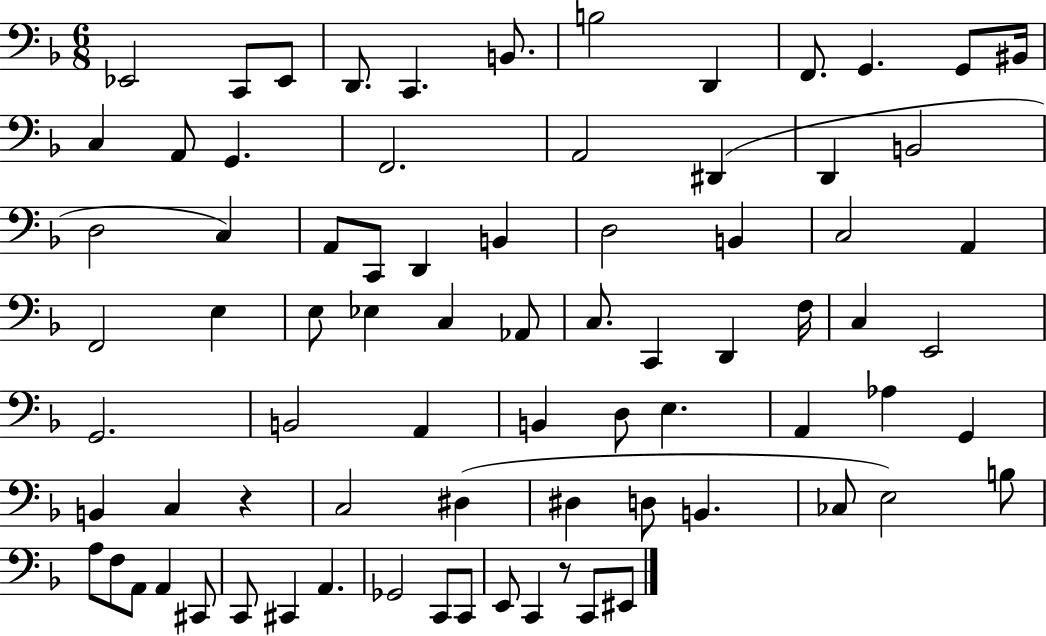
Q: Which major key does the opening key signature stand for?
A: F major